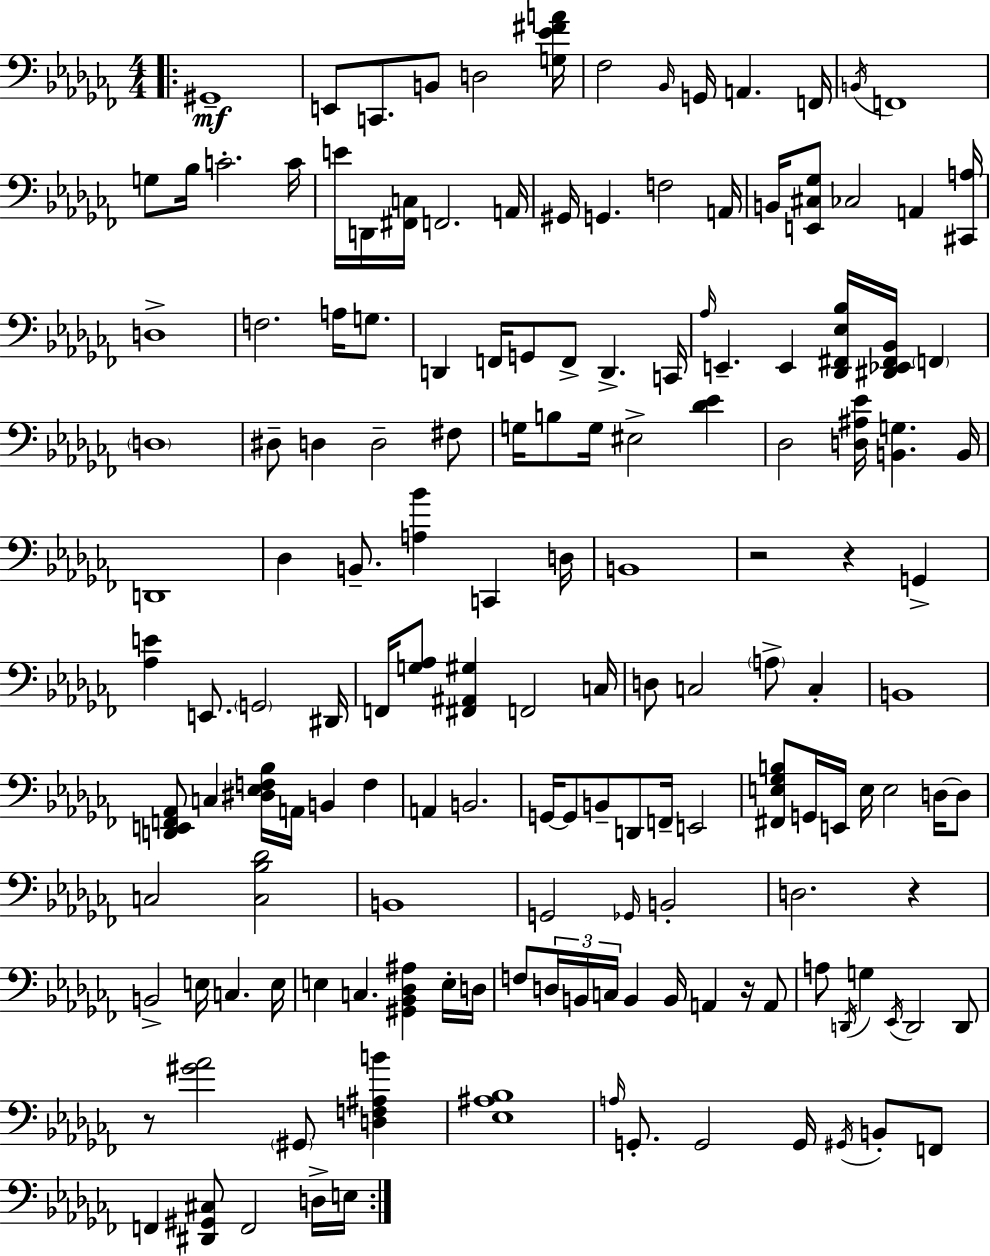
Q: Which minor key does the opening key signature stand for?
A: Ab minor